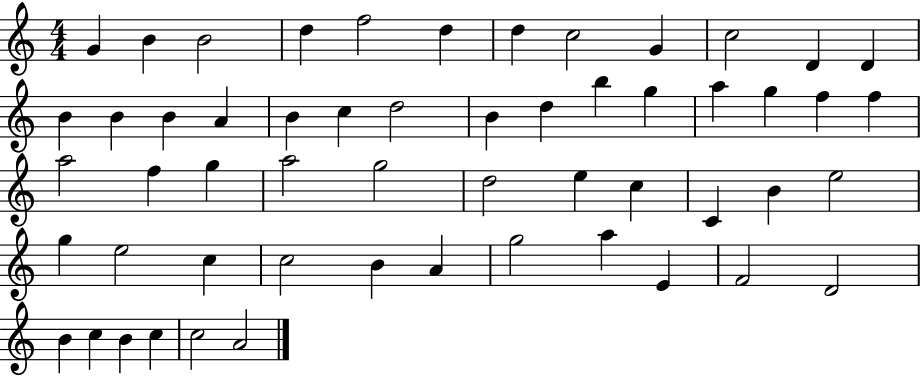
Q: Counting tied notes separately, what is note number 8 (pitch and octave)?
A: C5